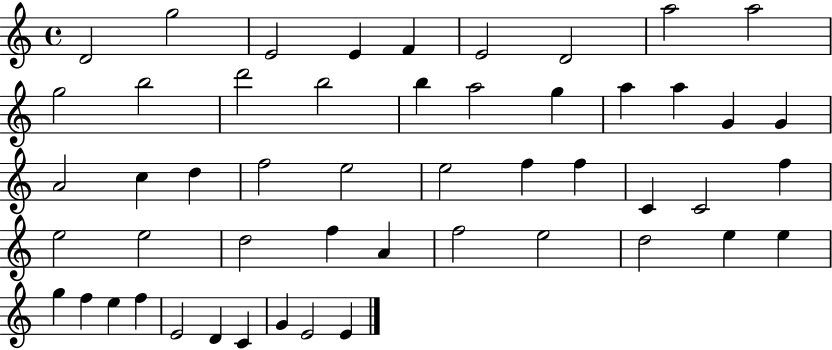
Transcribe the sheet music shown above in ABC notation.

X:1
T:
M:C
L:1/8
K:C
D4 g4 | E4 E2 F2 | E4 D4 | a4 a4 |
g4 b4 | d'4 b4 | b2 a4 g2 | a2 a2 G2 G2 |
A4 c2 d2 | f4 e4 | e4 f2 f2 | C2 C4 f2 |
e4 e4 | d4 f2 A2 | f4 e4 | d4 e2 e2 |
g2 f2 e2 f2 | E4 D2 C2 | G2 E4 E2 |]